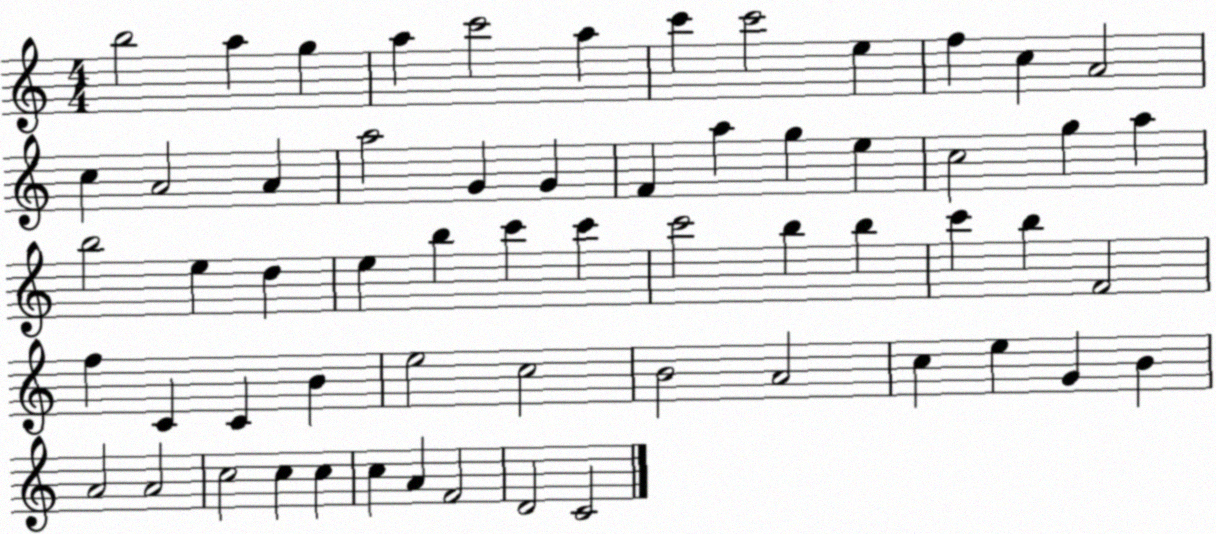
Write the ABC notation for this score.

X:1
T:
M:4/4
L:1/8
K:C
b4 a2 g2 | a2 c'4 a2 | c'2 c'4 e2 | f2 c2 A4 |
c2 A4 A2 | a4 G2 G2 | F2 a2 g2 e2 | c4 g2 a2 |
b4 e2 d2 | e2 b2 c'2 c'2 | c'4 b2 b2 | c'2 b2 F4 |
f2 C2 C2 B2 | e4 c4 | B4 A4 | c2 e2 G2 B2 |
A4 A4 | c4 c2 c2 | c2 A2 F4 | D4 C4 |]